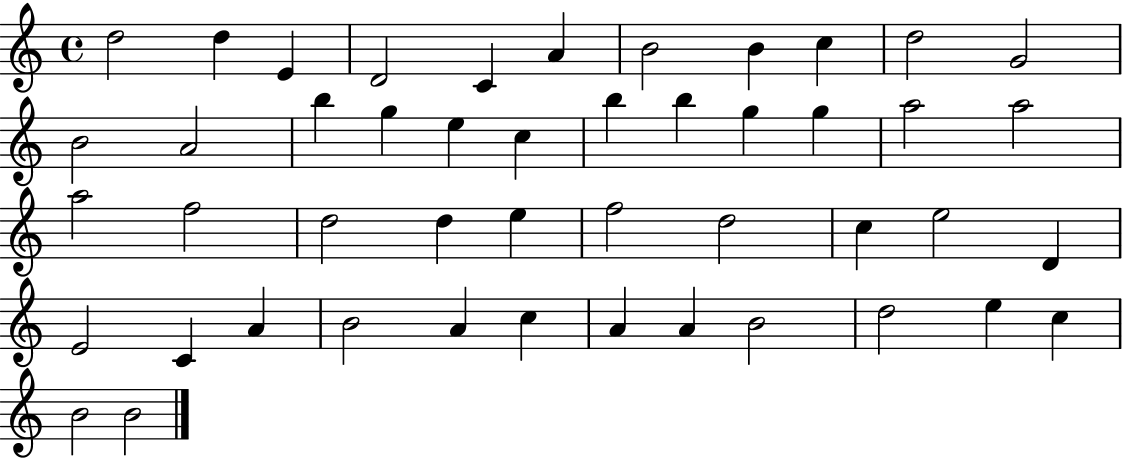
D5/h D5/q E4/q D4/h C4/q A4/q B4/h B4/q C5/q D5/h G4/h B4/h A4/h B5/q G5/q E5/q C5/q B5/q B5/q G5/q G5/q A5/h A5/h A5/h F5/h D5/h D5/q E5/q F5/h D5/h C5/q E5/h D4/q E4/h C4/q A4/q B4/h A4/q C5/q A4/q A4/q B4/h D5/h E5/q C5/q B4/h B4/h